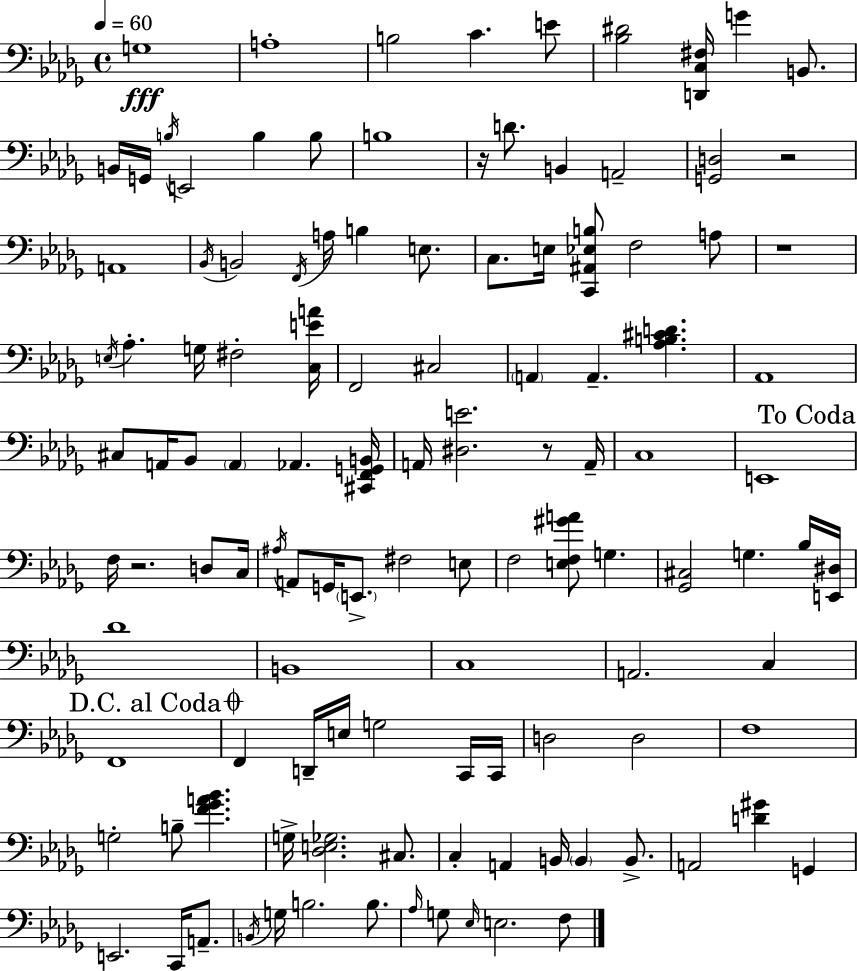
{
  \clef bass
  \time 4/4
  \defaultTimeSignature
  \key bes \minor
  \tempo 4 = 60
  g1\fff | a1-. | b2 c'4. e'8 | <bes dis'>2 <d, c fis>16 g'4 b,8. | \break b,16 g,16 \acciaccatura { b16 } e,2 b4 b8 | b1 | r16 d'8. b,4 a,2-- | <g, d>2 r2 | \break a,1 | \acciaccatura { bes,16 } b,2 \acciaccatura { f,16 } a16 b4 e8. | c8. e16 <c, ais, ees b>8 f2 a8 | r1 | \break \acciaccatura { e16 } aes4.-. g16 fis2-. <c e' a'>16 | f,2 cis2 | \parenthesize a,4 a,4.-- <aes b cis' d'>4. | aes,1 | \break cis8 a,16 bes,8 \parenthesize a,4 aes,4. <cis, f, g, b,>16 | a,16 <dis e'>2. r8 a,16-- | c1 | e,1 | \break \once \override Score.RehearsalMark.break-visibility = #begin-of-line-invisible \once \override Score.RehearsalMark.self-alignment-X = #RIGHT \mark "To Coda" f16 r2. d8 c16 | \acciaccatura { ais16 } a,8 g,16 \parenthesize e,8.-> fis2 e8 | f2 <e f gis' a'>8 g4. | <ges, cis>2 g4. bes16 <e, dis>16 | \break des'1 | b,1 | c1 | a,2. c4 | \break f,1 | \once \override Score.RehearsalMark.break-visibility = #begin-of-line-invisible \once \override Score.RehearsalMark.self-alignment-X = #RIGHT \mark "D.C. al Coda" <>^\markup { \musicglyph "scripts.coda" } f,4 d,16-- e16 g2 c,16 c,16 | d2 d2 | f1 | \break g2-. b8-- <f' ges' a' bes'>4. | g16-> <des e ges>2. cis8. | c4-. a,4 b,16 \parenthesize b,4 b,8.-> | a,2 <d' gis'>4 g,4 | \break e,2. c,16 a,8.-- | \acciaccatura { b,16 } g16 b2. b8. | \grace { aes16 } g8 \grace { ees16 } e2. f8 | \bar "|."
}